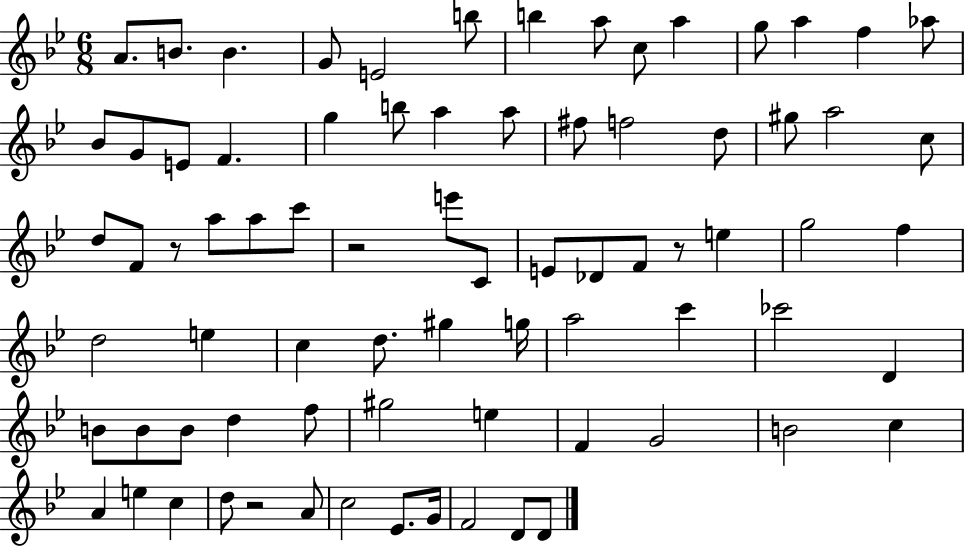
{
  \clef treble
  \numericTimeSignature
  \time 6/8
  \key bes \major
  a'8. b'8. b'4. | g'8 e'2 b''8 | b''4 a''8 c''8 a''4 | g''8 a''4 f''4 aes''8 | \break bes'8 g'8 e'8 f'4. | g''4 b''8 a''4 a''8 | fis''8 f''2 d''8 | gis''8 a''2 c''8 | \break d''8 f'8 r8 a''8 a''8 c'''8 | r2 e'''8 c'8 | e'8 des'8 f'8 r8 e''4 | g''2 f''4 | \break d''2 e''4 | c''4 d''8. gis''4 g''16 | a''2 c'''4 | ces'''2 d'4 | \break b'8 b'8 b'8 d''4 f''8 | gis''2 e''4 | f'4 g'2 | b'2 c''4 | \break a'4 e''4 c''4 | d''8 r2 a'8 | c''2 ees'8. g'16 | f'2 d'8 d'8 | \break \bar "|."
}